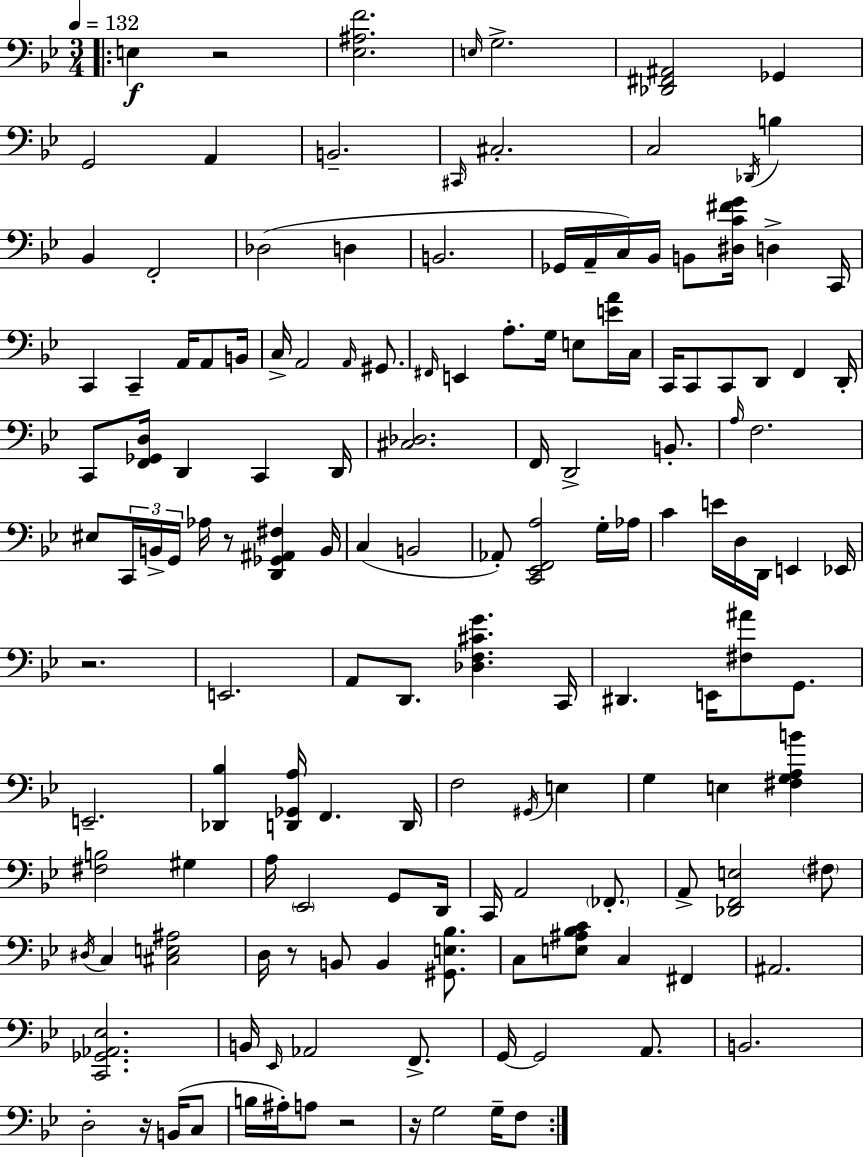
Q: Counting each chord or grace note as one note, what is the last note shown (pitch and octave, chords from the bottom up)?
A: F3